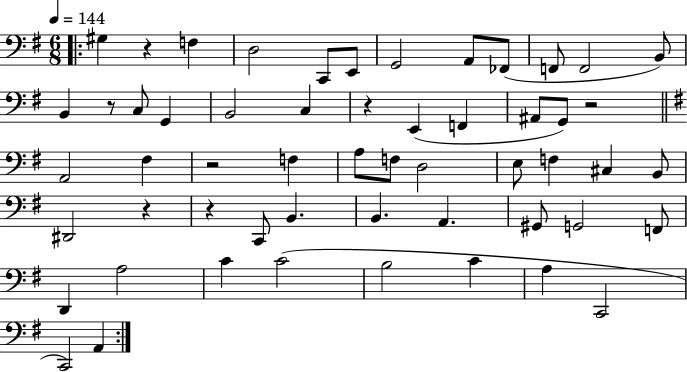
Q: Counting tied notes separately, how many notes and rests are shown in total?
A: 55